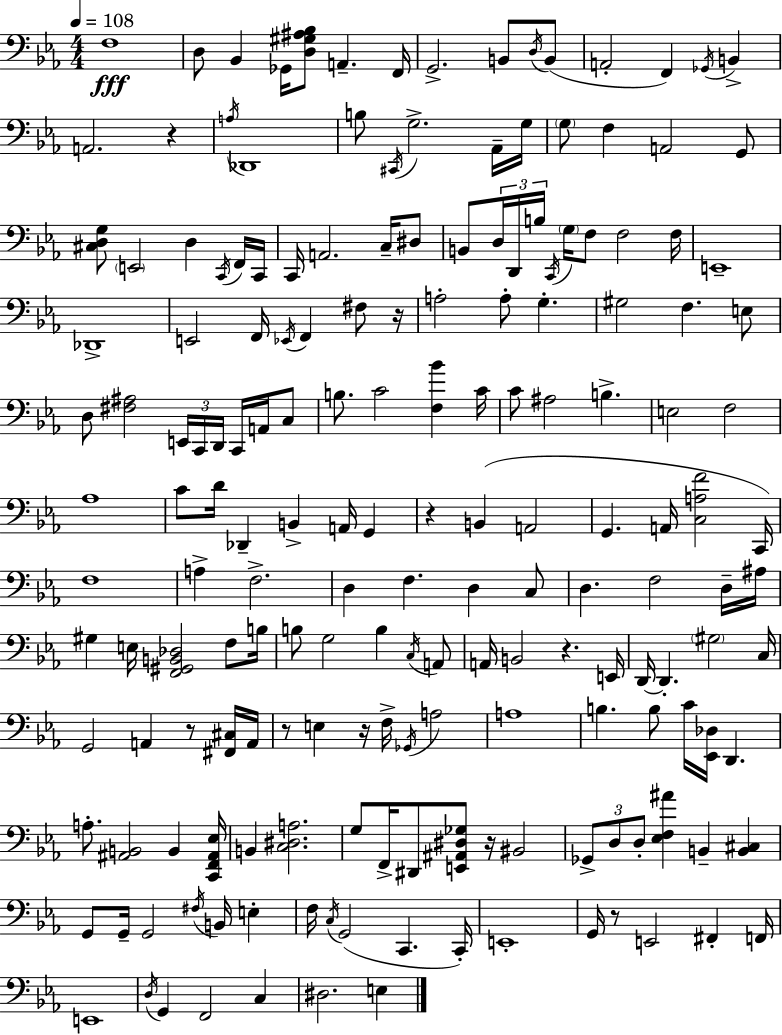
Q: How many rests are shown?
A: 9